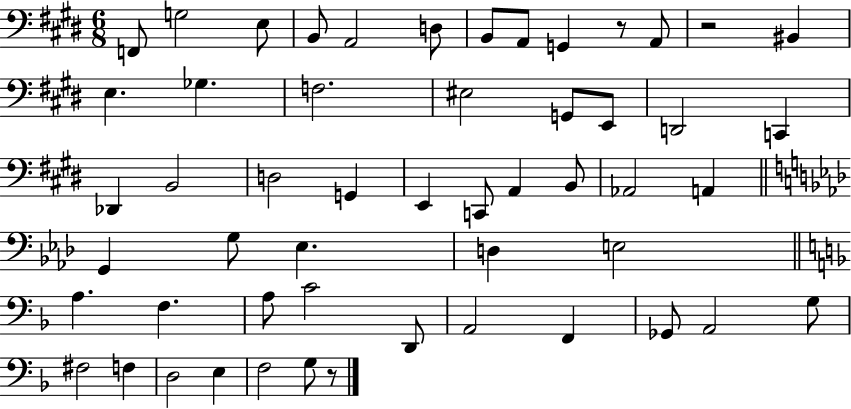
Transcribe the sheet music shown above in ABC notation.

X:1
T:
M:6/8
L:1/8
K:E clef=bass
=F,, =G,4 E, | B,, A,,4 =D, | B,, A,, =G,,2 z A,, | z4 ^B,,2 |
E,3 _G,3 | =F,6 | ^E,4 =G,, =E,, | =D,,4 =C,,2 |
_D,,2 B,,4 | =D,4 =G,,2 | E,,2 =C,, A,,2 B,, | _A,,4 =A,,2 ||
K:Ab clef=bass
G,,2 G, E,3 | =D,2 =E,4 ||
K:F clef=bass
A,3 F,3 | A, C4 D,, | A,,4 F,,2 | _G,, A,,4 =G, |
^F,4 =F,2 | D,4 E,2 | F,4 G, z |]